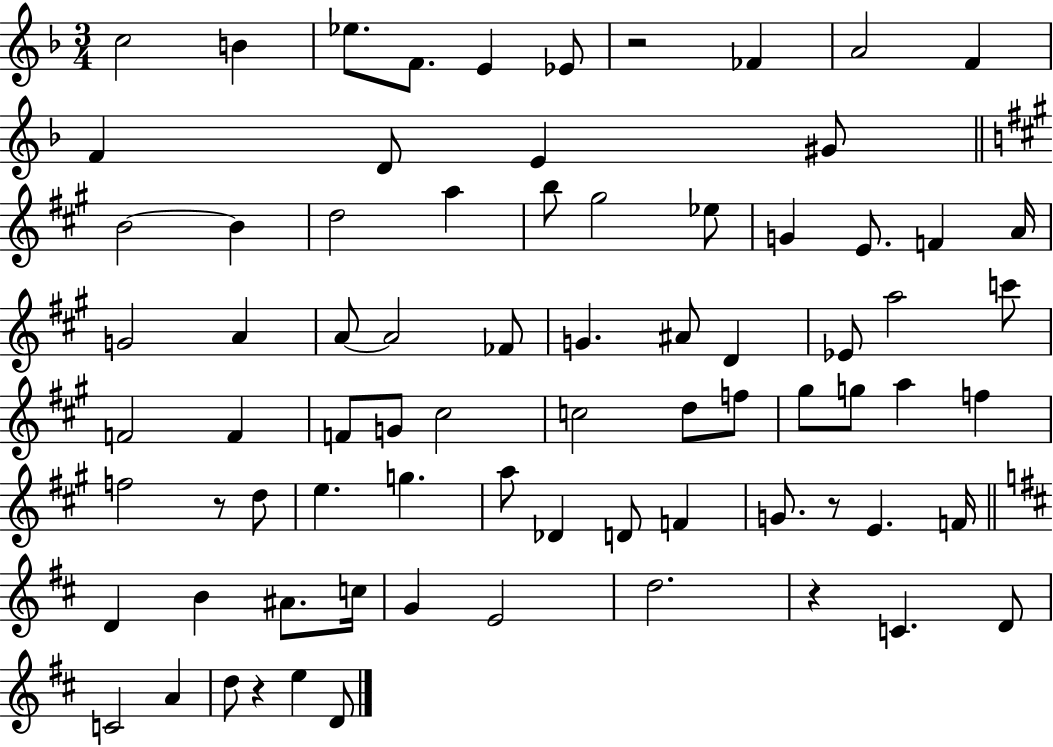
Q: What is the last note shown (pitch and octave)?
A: D4